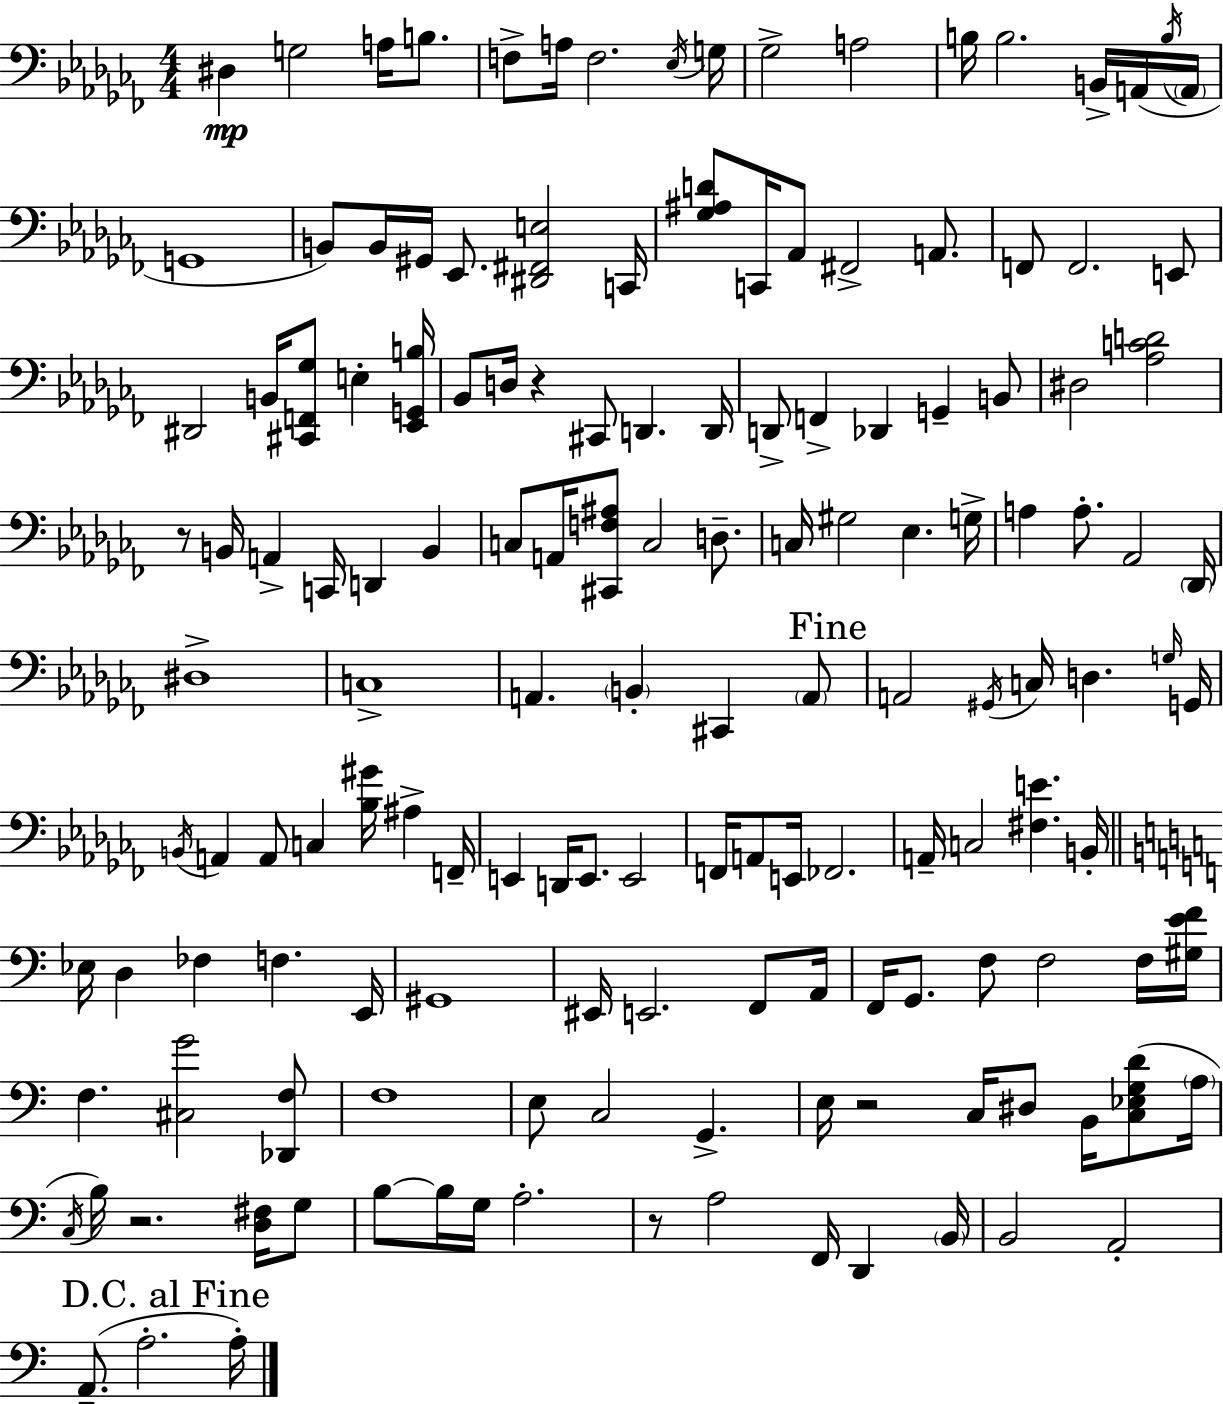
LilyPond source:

{
  \clef bass
  \numericTimeSignature
  \time 4/4
  \key aes \minor
  dis4\mp g2 a16 b8. | f8-> a16 f2. \acciaccatura { ees16 } g16 | ges2-> a2 | b16 b2. b,16-> a,16( \acciaccatura { b16 } \parenthesize a,16 | \break g,1 | b,8) b,16 gis,16 ees,8. <dis, fis, e>2 c,16 | <ges ais d'>8 c,16 aes,8 fis,2-> a,8. | f,8 f,2. e,8 | \break dis,2 b,16 <cis, f, ges>8 e4-. <ees, g, b>16 | bes,8 d16 r4 cis,8 d,4. d,16 | d,8-> f,4-> des,4 g,4-- b,8 | dis2 <aes c' d'>2 | \break r8 b,16 a,4-> c,16 d,4 b,4 | c8 a,16 <cis, f ais>8 c2 d8.-- | c16 gis2 ees4. g16-> | a4 a8.-. aes,2 \parenthesize des,16 | \break dis1-> | c1-> | a,4. \parenthesize b,4-. cis,4 \parenthesize a,8 | \once \override Score.RehearsalMark.break-visibility = #begin-of-line-invisible \once \override Score.RehearsalMark.self-alignment-X = #RIGHT \mark "Fine" a,2 \acciaccatura { gis,16 } c16 d4. \grace { g16 } g,16 | \break \acciaccatura { b,16 } a,4 a,8 c4 <bes gis'>16 ais4-> f,16-- | e,4 d,16 e,8. e,2 | f,16 a,8 e,16 fes,2. | a,16-- c2 <fis e'>4. b,16-. | \break \bar "||" \break \key c \major ees16 d4 fes4 f4. e,16 | gis,1 | eis,16 e,2. f,8 a,16 | f,16 g,8. f8 f2 f16 <gis e' f'>16 | \break f4. <cis g'>2 <des, f>8 | f1 | e8 c2 g,4.-> | e16 r2 c16 dis8 b,16 <c ees g d'>8( \parenthesize a16 | \break \acciaccatura { c16 } b16) r2. <d fis>16 g8 | b8~ b16 g16 a2.-. | r8 a2 f,16 d,4 \parenthesize b,16 | b,2 a,2-. | \break a,8.--( a2.-. a16-.) | \once \override Score.RehearsalMark.break-visibility = #begin-of-line-invisible \once \override Score.RehearsalMark.self-alignment-X = #RIGHT \mark "D.C. al Fine" \bar "|."
}